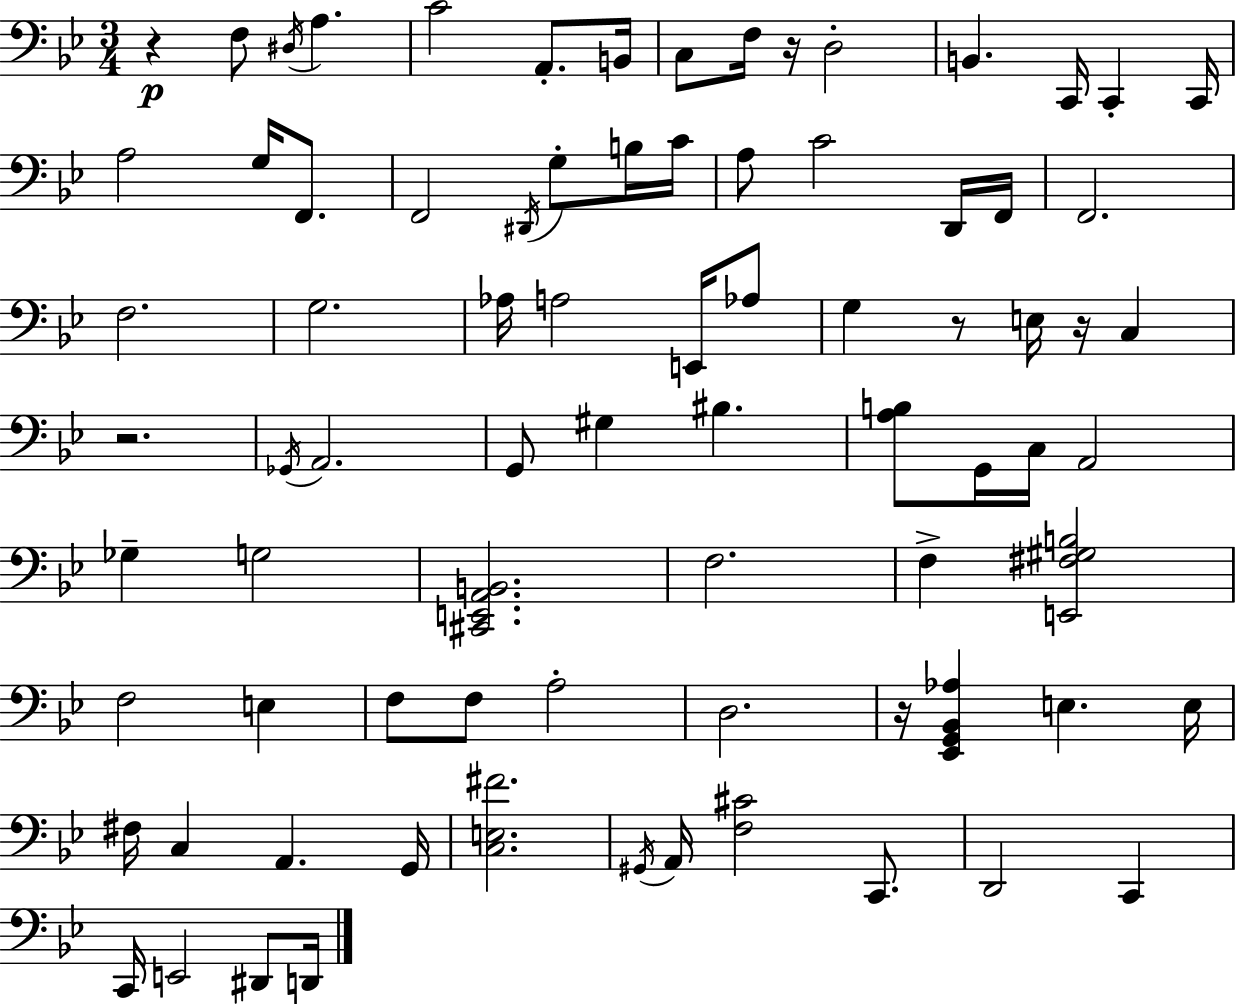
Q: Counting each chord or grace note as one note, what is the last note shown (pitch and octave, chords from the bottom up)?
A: D2